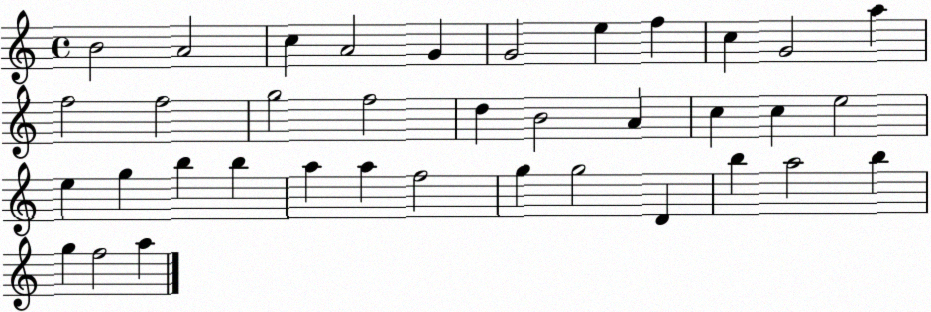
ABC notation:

X:1
T:
M:C
L:1/8
K:C
B4 A4 | c2 A4 G2 | G4 e2 f2 | c2 G4 a2 |
f4 f4 | g4 f4 | d2 B4 A2 | c2 c2 e4 |
e2 g2 b2 b2 | a2 a2 f4 | g2 g4 D2 | b2 a4 b2 |
g2 f4 a2 |]